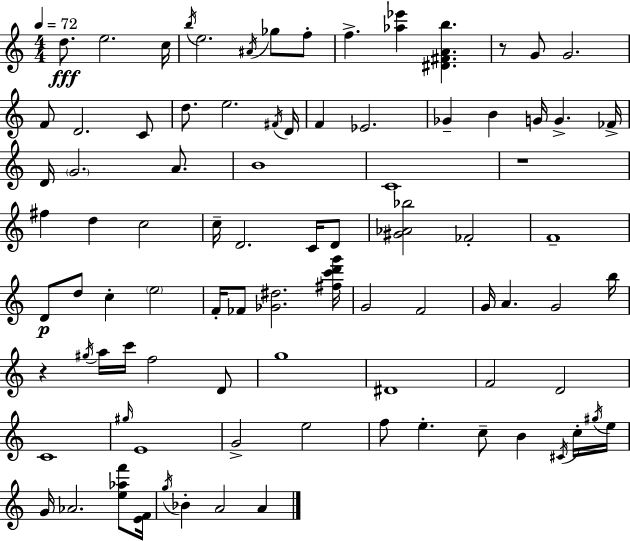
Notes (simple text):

D5/e. E5/h. C5/s {B5/s} E5/h. {A#4/s} Gb5/e F5/e F5/q. [Ab5,Eb6]/q [D#4,F#4,A4,B5]/q. R/e G4/e G4/h. F4/e D4/h. C4/e D5/e. E5/h. {F#4/s} D4/s F4/q Eb4/h. Gb4/q B4/q G4/s G4/q. Fb4/s D4/s G4/h. A4/e. B4/w C4/w R/w F#5/q D5/q C5/h C5/s D4/h. C4/s D4/e [G#4,Ab4,Bb5]/h Fb4/h F4/w D4/e D5/e C5/q E5/h F4/s Fb4/e [Gb4,D#5]/h. [F#5,C6,D6,G6]/s G4/h F4/h G4/s A4/q. G4/h B5/s R/q {G#5/s} A5/s C6/s F5/h D4/e G5/w D#4/w F4/h D4/h C4/w {G#5/s} E4/w G4/h E5/h F5/e E5/q. C5/e B4/q {C#4/s} C5/s {G#5/s} E5/s G4/s Ab4/h. [E5,Ab5,F6]/e [E4,F4]/s {G5/s} Bb4/q A4/h A4/q